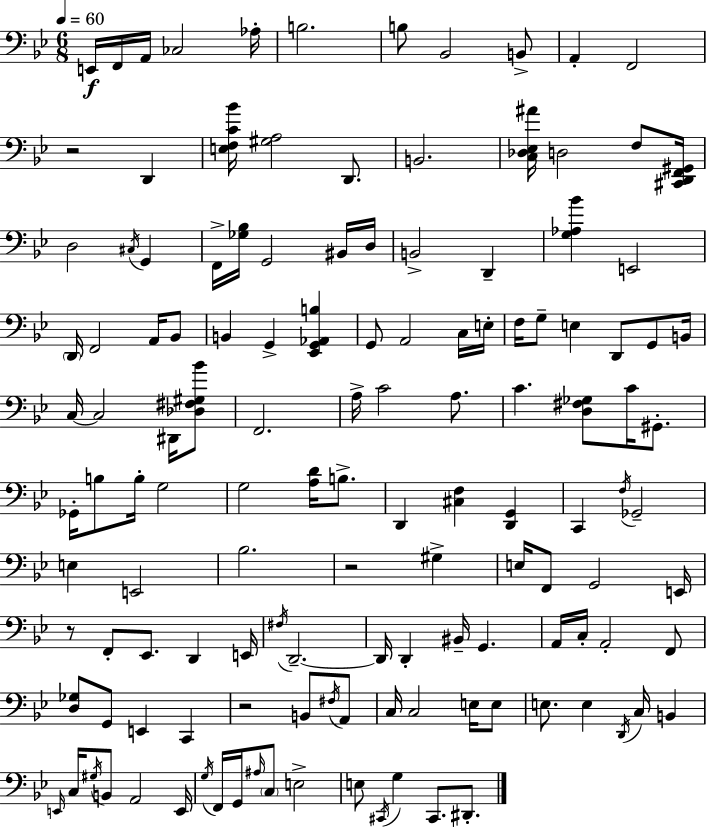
{
  \clef bass
  \numericTimeSignature
  \time 6/8
  \key bes \major
  \tempo 4 = 60
  e,16\f f,16 a,16 ces2 aes16-. | b2. | b8 bes,2 b,8-> | a,4-. f,2 | \break r2 d,4 | <e f c' bes'>16 <gis a>2 d,8. | b,2. | <c des ees ais'>16 d2 f8 <cis, d, f, gis,>16 | \break d2 \acciaccatura { cis16 } g,4 | f,16-> <ges bes>16 g,2 bis,16 d16 | b,2-> d,4-- | <g aes bes'>4 e,2 | \break \parenthesize d,16 f,2 a,16 bes,8 | b,4 g,4-> <ees, g, aes, b>4 | g,8 a,2 c16 e16-. | f16 g8-- e4 d,8 g,8 b,16 | \break c16~ c2 dis,16 <des fis gis bes'>8 | f,2. | a16-> c'2 a8. | c'4. <d fis ges>8 c'16 gis,8.-. | \break ges,16-. b8 b16-. g2 | g2 <a d'>16 b8.-> | d,4 <cis f>4 <d, g,>4 | c,4 \acciaccatura { f16 } ges,2-- | \break e4 e,2 | bes2. | r2 gis4-> | e16 f,8 g,2 e,16 | \break r8 f,8-. ees,8. d,4 e,16 | \acciaccatura { fis16 } d,2.--~ | d,16 d,4-. bis,16-- g,4. | a,16 c16-. a,2-. f,8 | \break <d ges>8 g,8 e,4 c,4 | r2 b,8 \acciaccatura { fis16 } a,8 | c16 c2 e16 e8 | e8. e4 \acciaccatura { d,16 } c16 b,4 | \break \grace { e,16 } c16 \acciaccatura { gis16 } b,8 a,2 e,16 | \acciaccatura { g16 } f,16 g,16 \grace { ais16 } \parenthesize c8 e2-> | e8 \acciaccatura { cis,16 } g4 cis,8. dis,8.-. | \bar "|."
}